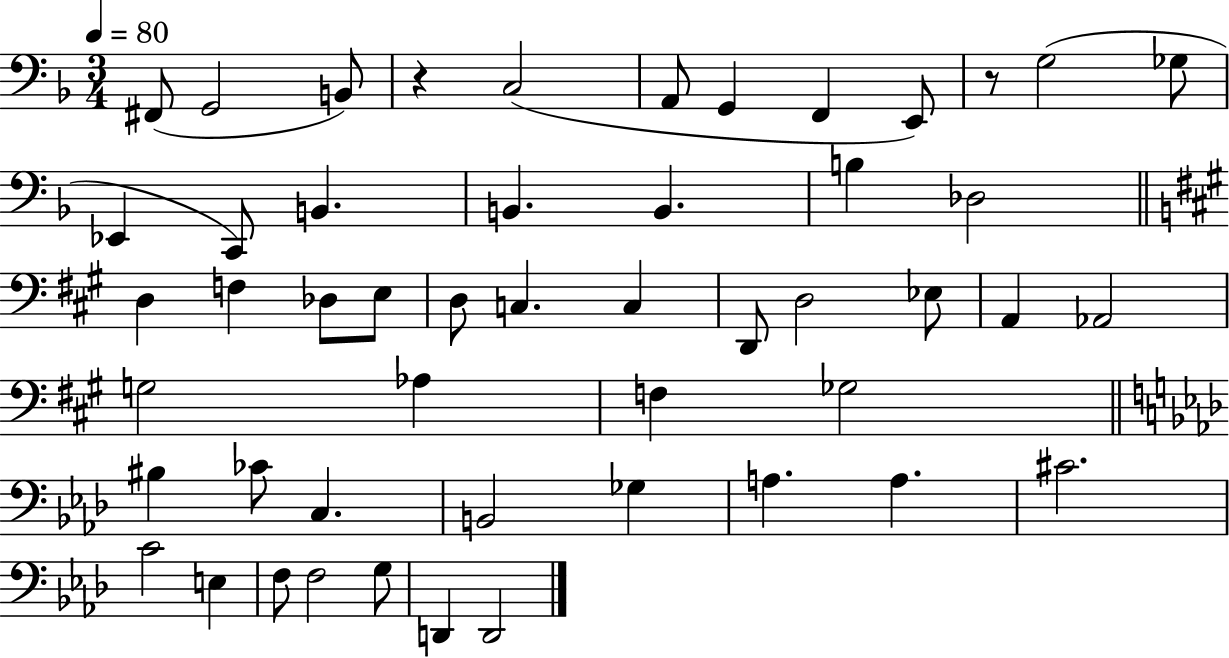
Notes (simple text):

F#2/e G2/h B2/e R/q C3/h A2/e G2/q F2/q E2/e R/e G3/h Gb3/e Eb2/q C2/e B2/q. B2/q. B2/q. B3/q Db3/h D3/q F3/q Db3/e E3/e D3/e C3/q. C3/q D2/e D3/h Eb3/e A2/q Ab2/h G3/h Ab3/q F3/q Gb3/h B#3/q Cb4/e C3/q. B2/h Gb3/q A3/q. A3/q. C#4/h. C4/h E3/q F3/e F3/h G3/e D2/q D2/h